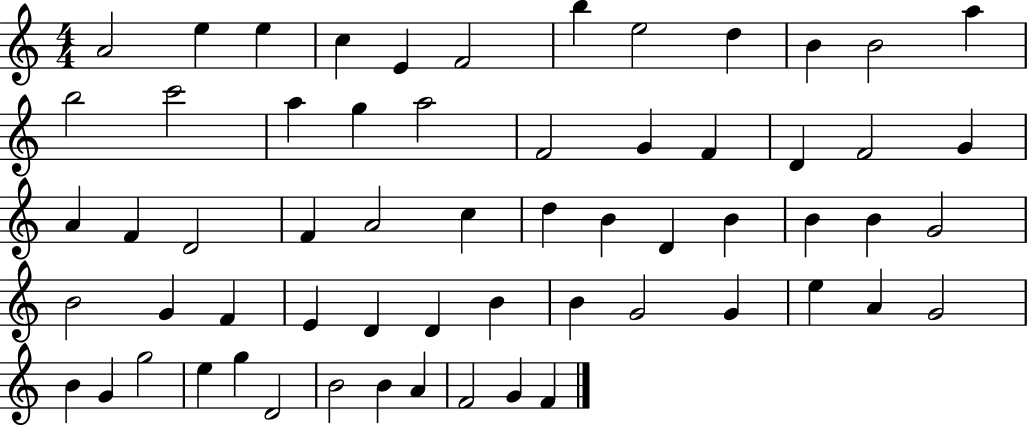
{
  \clef treble
  \numericTimeSignature
  \time 4/4
  \key c \major
  a'2 e''4 e''4 | c''4 e'4 f'2 | b''4 e''2 d''4 | b'4 b'2 a''4 | \break b''2 c'''2 | a''4 g''4 a''2 | f'2 g'4 f'4 | d'4 f'2 g'4 | \break a'4 f'4 d'2 | f'4 a'2 c''4 | d''4 b'4 d'4 b'4 | b'4 b'4 g'2 | \break b'2 g'4 f'4 | e'4 d'4 d'4 b'4 | b'4 g'2 g'4 | e''4 a'4 g'2 | \break b'4 g'4 g''2 | e''4 g''4 d'2 | b'2 b'4 a'4 | f'2 g'4 f'4 | \break \bar "|."
}